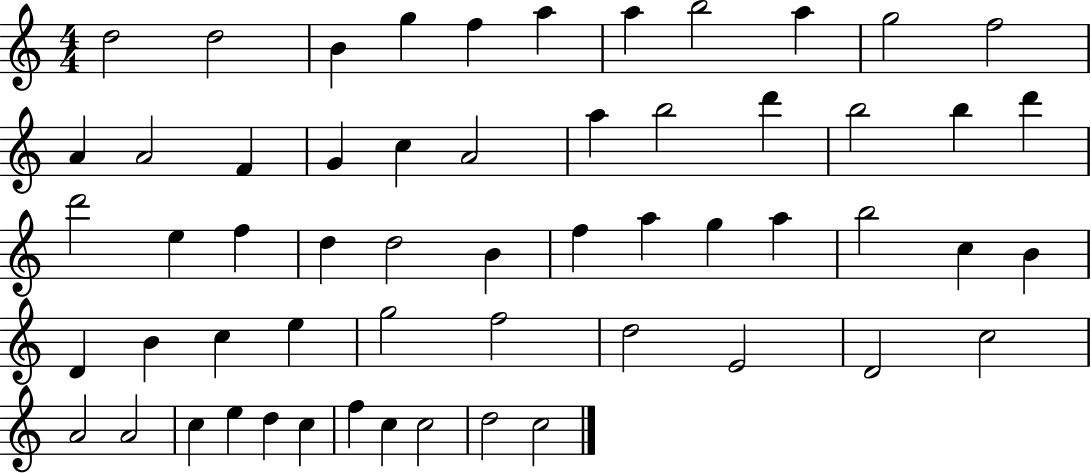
X:1
T:
M:4/4
L:1/8
K:C
d4 d4 | B2 g2 f2 a2 | a2 b4 a2 | g4 f4 |
A2 A4 F2 | G2 c2 A4 | a2 b4 d'2 | b4 b2 d'2 |
d'4 e2 f2 | d2 d4 B2 | f2 a2 g2 a2 | b4 c2 B2 |
D2 B2 c2 e2 | g4 f4 | d4 E4 | D4 c4 |
A4 A4 | c2 e2 d2 c2 | f2 c2 c4 | d4 c4 |]